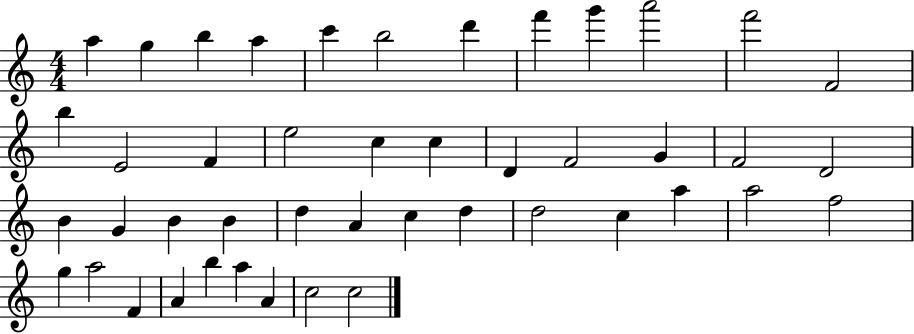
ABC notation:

X:1
T:
M:4/4
L:1/8
K:C
a2 g2 b2 a2 | c'2 b4 d'2 | f'2 g'2 a'4 | f'4 F4 |
b2 E4 F2 | e4 c2 c2 | D2 F4 G2 | F4 D4 |
B2 G2 B2 B2 | d2 A2 c2 d2 | d4 c2 a2 | a4 f4 |
g2 a4 F2 | A2 b2 a2 A2 | c4 c4 |]